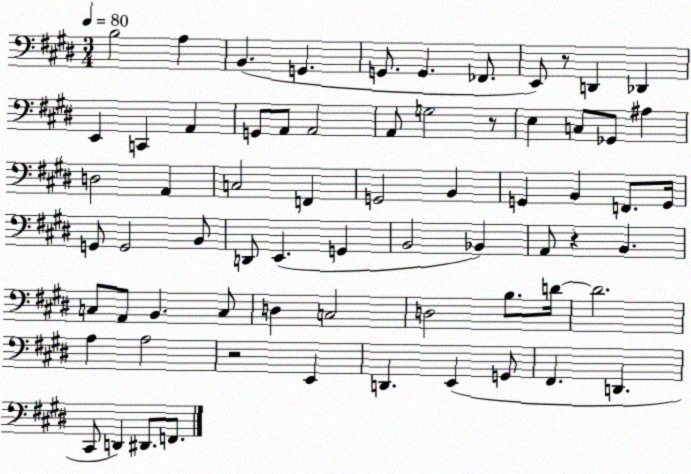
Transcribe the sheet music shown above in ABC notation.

X:1
T:
M:3/4
L:1/8
Q:1/4=80
K:E clef=bass
B,4 A,2 | (B,,3 =G,,3 | =G,,3/2 =G,,3 _F,,3/2 | E,,) z =D,,2 _D,,2 |
E,,2 =C,,2 A,,2 | =G,, A,, A,,4 | A,, =G,4 z | E,2 =C, _G,, ^A,2 |
=D,4 A,,2 | =C,4 =F,,2 | =G,,4 B,,2 | =G,,2 B,,2 =F,,3/2 =G,,/2 |
=G,, =G,,4 B,, | =D,, (E,,3 =G,,2 | B,,4 _B,,2) | A,, z2 B,,3 |
=C, A,, B,,3 =C, | =D,2 =C,4 | =D,4 B,3/2 =D/2- | =D6 |
A,2 A,4 | z4 E,,2 | =D,,3 (E,,2 =G,, | F,,3 =D,,3 |
C,, =D,,2) ^D,,3/2 =F,,3/2 |]